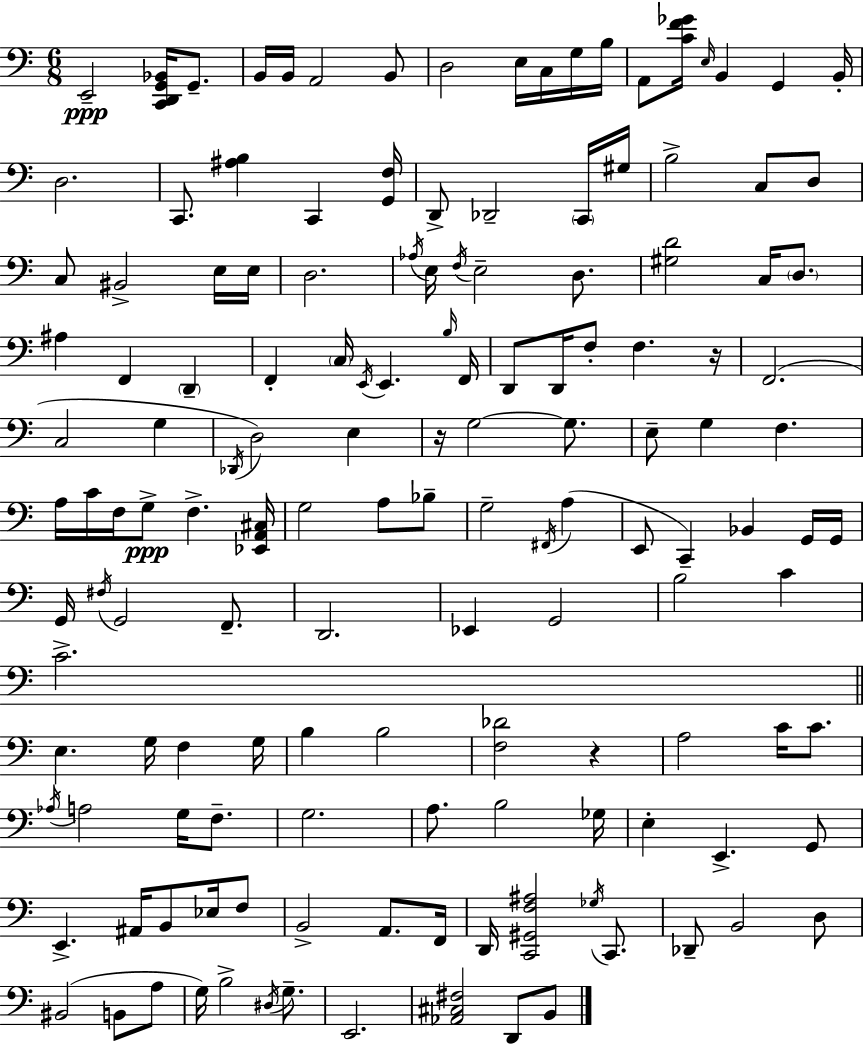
E2/h [C2,D2,G2,Bb2]/s G2/e. B2/s B2/s A2/h B2/e D3/h E3/s C3/s G3/s B3/s A2/e [C4,F4,Gb4]/s {E3/s} B2/q G2/q B2/s D3/h. C2/e. [A#3,B3]/q C2/q [G2,F3]/s D2/e Db2/h C2/s G#3/s B3/h C3/e D3/e C3/e B#2/h E3/s E3/s D3/h. {Ab3/s} E3/s {F3/s} E3/h D3/e. [G#3,D4]/h C3/s D3/e. A#3/q F2/q D2/q F2/q C3/s {E2/s} E2/q. {B3/s} F2/s D2/e D2/s F3/e F3/q. R/s F2/h. C3/h G3/q {Db2/s} D3/h E3/q R/s G3/h G3/e. E3/e G3/q F3/q. A3/s C4/s F3/s G3/e F3/q. [Eb2,A2,C#3]/s G3/h A3/e Bb3/e G3/h {F#2/s} A3/q E2/e C2/q Bb2/q G2/s G2/s G2/s {F#3/s} G2/h F2/e. D2/h. Eb2/q G2/h B3/h C4/q C4/h. E3/q. G3/s F3/q G3/s B3/q B3/h [F3,Db4]/h R/q A3/h C4/s C4/e. {Ab3/s} A3/h G3/s F3/e. G3/h. A3/e. B3/h Gb3/s E3/q E2/q. G2/e E2/q. A#2/s B2/e Eb3/s F3/e B2/h A2/e. F2/s D2/s [C2,G#2,F3,A#3]/h {Gb3/s} C2/e. Db2/e B2/h D3/e B#2/h B2/e A3/e G3/s B3/h {D#3/s} G3/e. E2/h. [Ab2,C#3,F#3]/h D2/e B2/e